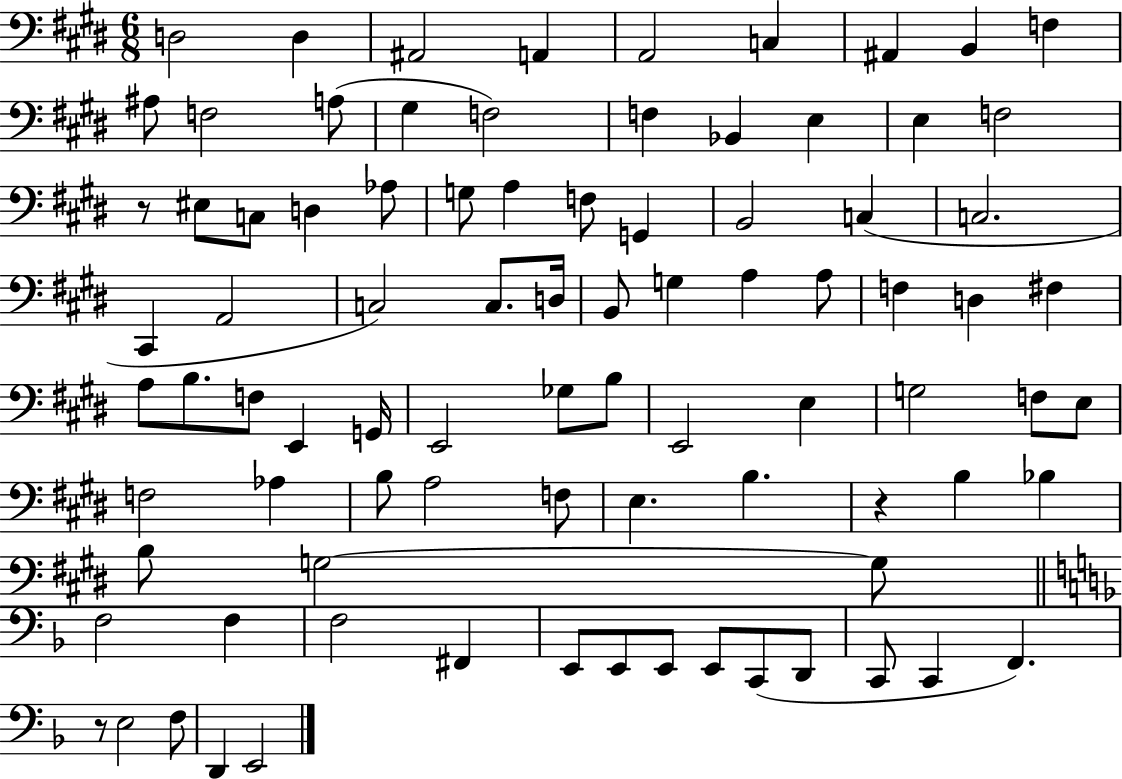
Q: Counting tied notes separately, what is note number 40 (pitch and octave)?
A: F3